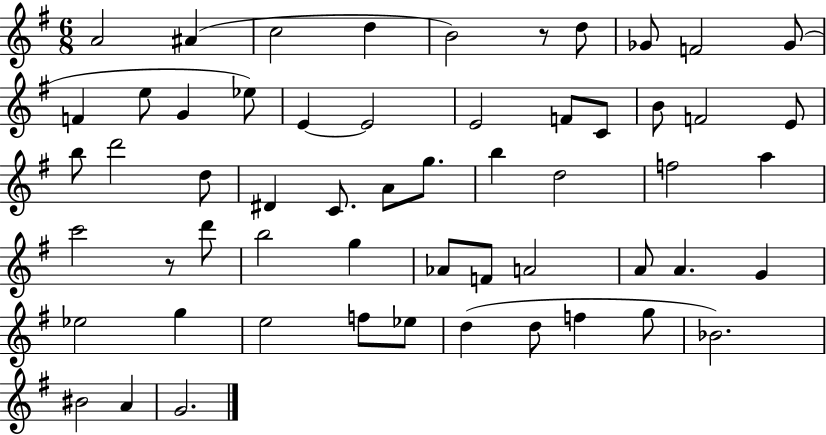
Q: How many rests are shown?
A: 2